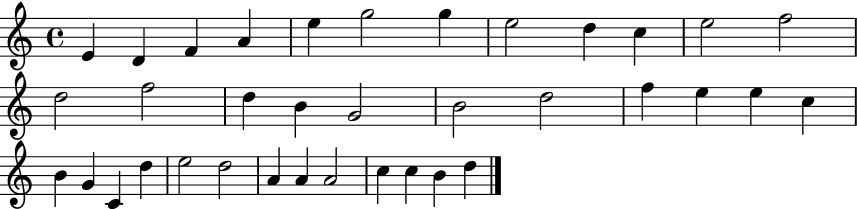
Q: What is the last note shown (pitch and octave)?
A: D5